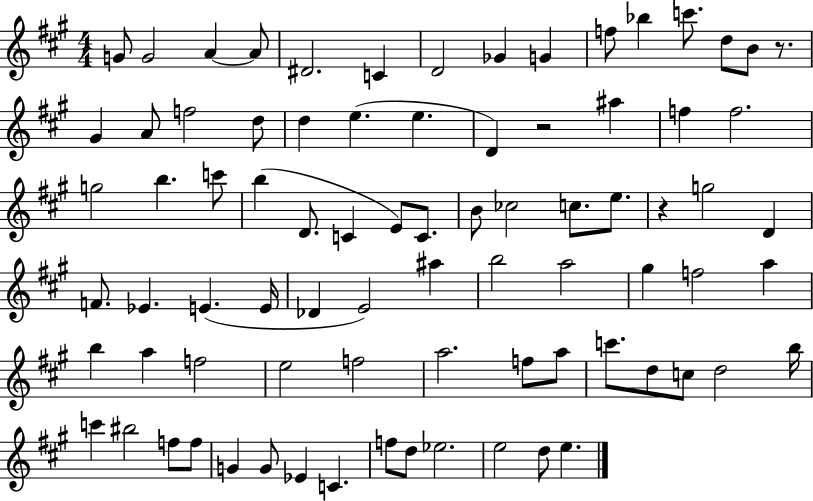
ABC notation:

X:1
T:
M:4/4
L:1/8
K:A
=G =G4 A2- A | ^D6 =C2 | D4 _G2 =G2 | =f _b2 =c'3/2 d =B z3/2 |
G2 A =f4 d | d2 (e3 e3 | D2) z4 ^a2 | =f2 =f6 |
=g4 b3 =c' | (b2 D3/2 =C2 E) =C3/2 | B _c4 =c3/2 e3/2 | z2 =g4 D2 |
=F3/2 _E3 (=E3 =E/2 | _D2 E4) ^a2 | b4 a4 | g2 =f4 a2 |
b2 a2 =f4 | e4 =f4 | a6 =f a | =c'3/2 d =c d4 b/2 |
=c'2 ^b4 =f =f | =G2 =G _E2 =C3 | =f d _e6 | e4 d e3 |]